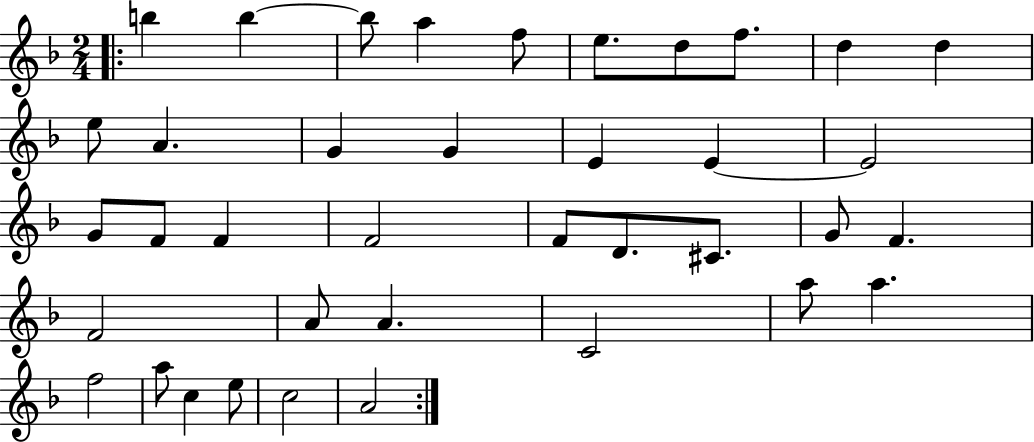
{
  \clef treble
  \numericTimeSignature
  \time 2/4
  \key f \major
  \repeat volta 2 { \bar ".|:" b''4 b''4~ | b''8 a''4 f''8 | e''8. d''8 f''8. | d''4 d''4 | \break e''8 a'4. | g'4 g'4 | e'4 e'4~ | e'2 | \break g'8 f'8 f'4 | f'2 | f'8 d'8. cis'8. | g'8 f'4. | \break f'2 | a'8 a'4. | c'2 | a''8 a''4. | \break f''2 | a''8 c''4 e''8 | c''2 | a'2 | \break }
}